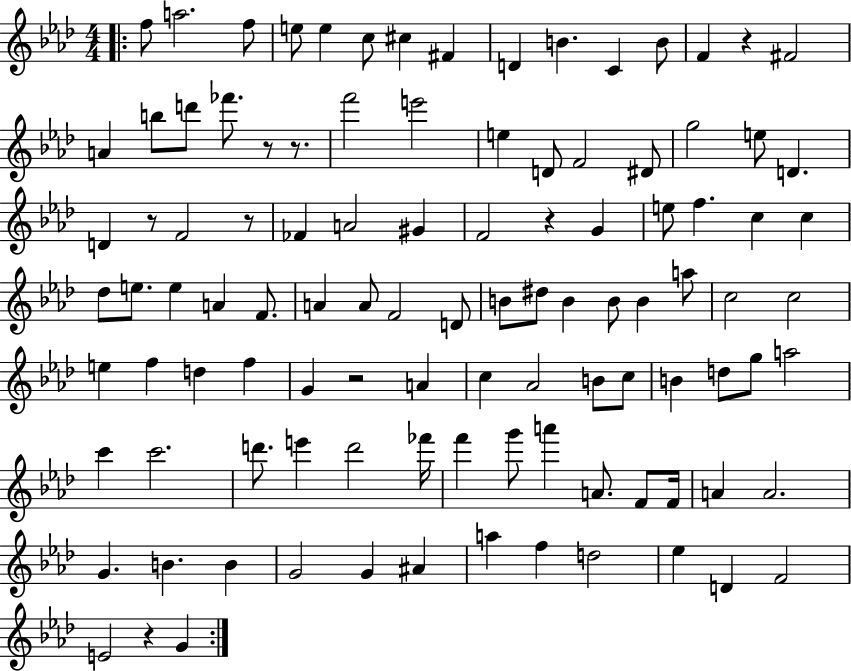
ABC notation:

X:1
T:
M:4/4
L:1/8
K:Ab
|: f =a6 f | =e =e2 c ^c2 ^F2 | =D2 =B3 C2 =B | F2 z2 ^F4 |
=A2 =b =d' _f'3/2 z z3/2 | f'4 =e'4 | =e2 =D F4 ^D | g4 =e =D3 |
=D2 z F4 z | _F2 =A4 ^G2 | F4 z2 G2 | =e f3 c2 c2 |
d =e3/2 =e2 =A2 F3/2 | =A2 =A F4 =D | =B ^d =B2 =B =B2 =a | c4 c4 |
=e2 f2 =d2 f2 | G2 z4 =A2 | c2 A4 =B c | =B2 =d g =a4 |
c'2 c'6 | =d'3/2 =e'2 =d'4 _f'/2 | f'2 g' =a'2 =A3/2 F F/2 | =A2 =A6 |
G3 =B3 =B2 | G4 G2 ^A2 | =a2 f2 =d4 | e2 =D2 F4 |
=E4 z2 G2 :|